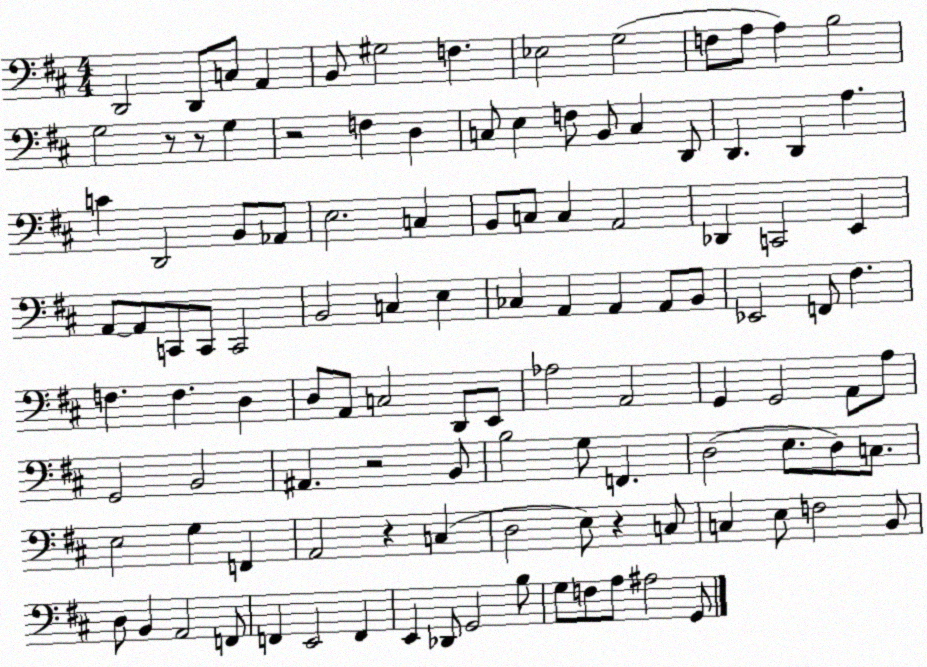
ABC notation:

X:1
T:
M:4/4
L:1/8
K:D clef=bass
D,,4 D,, =C, A,,2 | B,, ^G,4 =F,3 | _E,4 (G,4 | =F, A, A,2) B,4 |
G,4 z z G,2 | z4 =F,2 D,2 | =C, E,2 =F, B,, =C,2 D,, | D,,3 D,,2 A,3 |
=C2 D,,4 B,, _A,, | E,6 =C,2 | B,, =C, =C,2 A,,4 | _D,,2 =C,,4 E,,2 |
A,,- A,, =C,, =C,, =C,,4 | B,,4 =C,2 E,2 | _C,2 A,,2 A,,2 A,, B,, | _E,,4 =F,, ^F,3 |
=F,3 =F,3 D,2 | D, A,, =C,4 D,, E,, | _A,4 =A,,4 | G,,2 G,,4 A,, A, |
G,,4 B,,4 | ^A,,3 z4 B,, | B,4 G, =F,,3 | (D,4 E,3/2 D,) =C,3/2 |
E,4 G,2 =F,,2 | A,,4 z2 (=C,2 | D,4 E,) z2 =C, | =C,2 E, =F,4 B,, |
D, B,,2 A,,4 =F,, | =F,,2 E,,4 =F,,2 | E,,2 _D,, G,,4 B, | G, =F, A, ^A,4 G,, |]